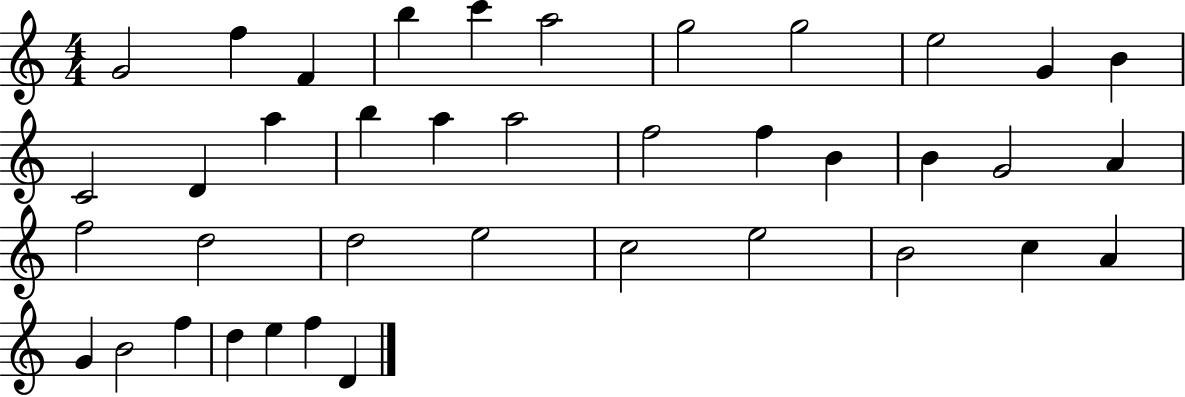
G4/h F5/q F4/q B5/q C6/q A5/h G5/h G5/h E5/h G4/q B4/q C4/h D4/q A5/q B5/q A5/q A5/h F5/h F5/q B4/q B4/q G4/h A4/q F5/h D5/h D5/h E5/h C5/h E5/h B4/h C5/q A4/q G4/q B4/h F5/q D5/q E5/q F5/q D4/q